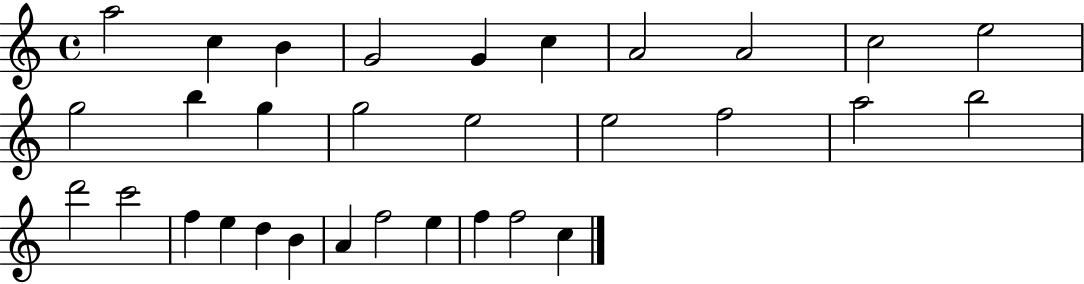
A5/h C5/q B4/q G4/h G4/q C5/q A4/h A4/h C5/h E5/h G5/h B5/q G5/q G5/h E5/h E5/h F5/h A5/h B5/h D6/h C6/h F5/q E5/q D5/q B4/q A4/q F5/h E5/q F5/q F5/h C5/q